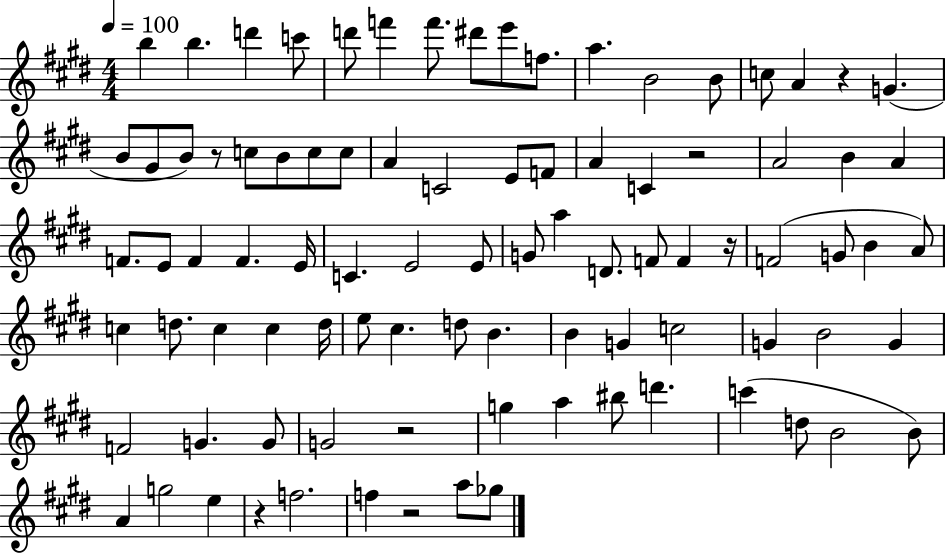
{
  \clef treble
  \numericTimeSignature
  \time 4/4
  \key e \major
  \tempo 4 = 100
  b''4 b''4. d'''4 c'''8 | d'''8 f'''4 f'''8. dis'''8 e'''8 f''8. | a''4. b'2 b'8 | c''8 a'4 r4 g'4.( | \break b'8 gis'8 b'8) r8 c''8 b'8 c''8 c''8 | a'4 c'2 e'8 f'8 | a'4 c'4 r2 | a'2 b'4 a'4 | \break f'8. e'8 f'4 f'4. e'16 | c'4. e'2 e'8 | g'8 a''4 d'8. f'8 f'4 r16 | f'2( g'8 b'4 a'8) | \break c''4 d''8. c''4 c''4 d''16 | e''8 cis''4. d''8 b'4. | b'4 g'4 c''2 | g'4 b'2 g'4 | \break f'2 g'4. g'8 | g'2 r2 | g''4 a''4 bis''8 d'''4. | c'''4( d''8 b'2 b'8) | \break a'4 g''2 e''4 | r4 f''2. | f''4 r2 a''8 ges''8 | \bar "|."
}